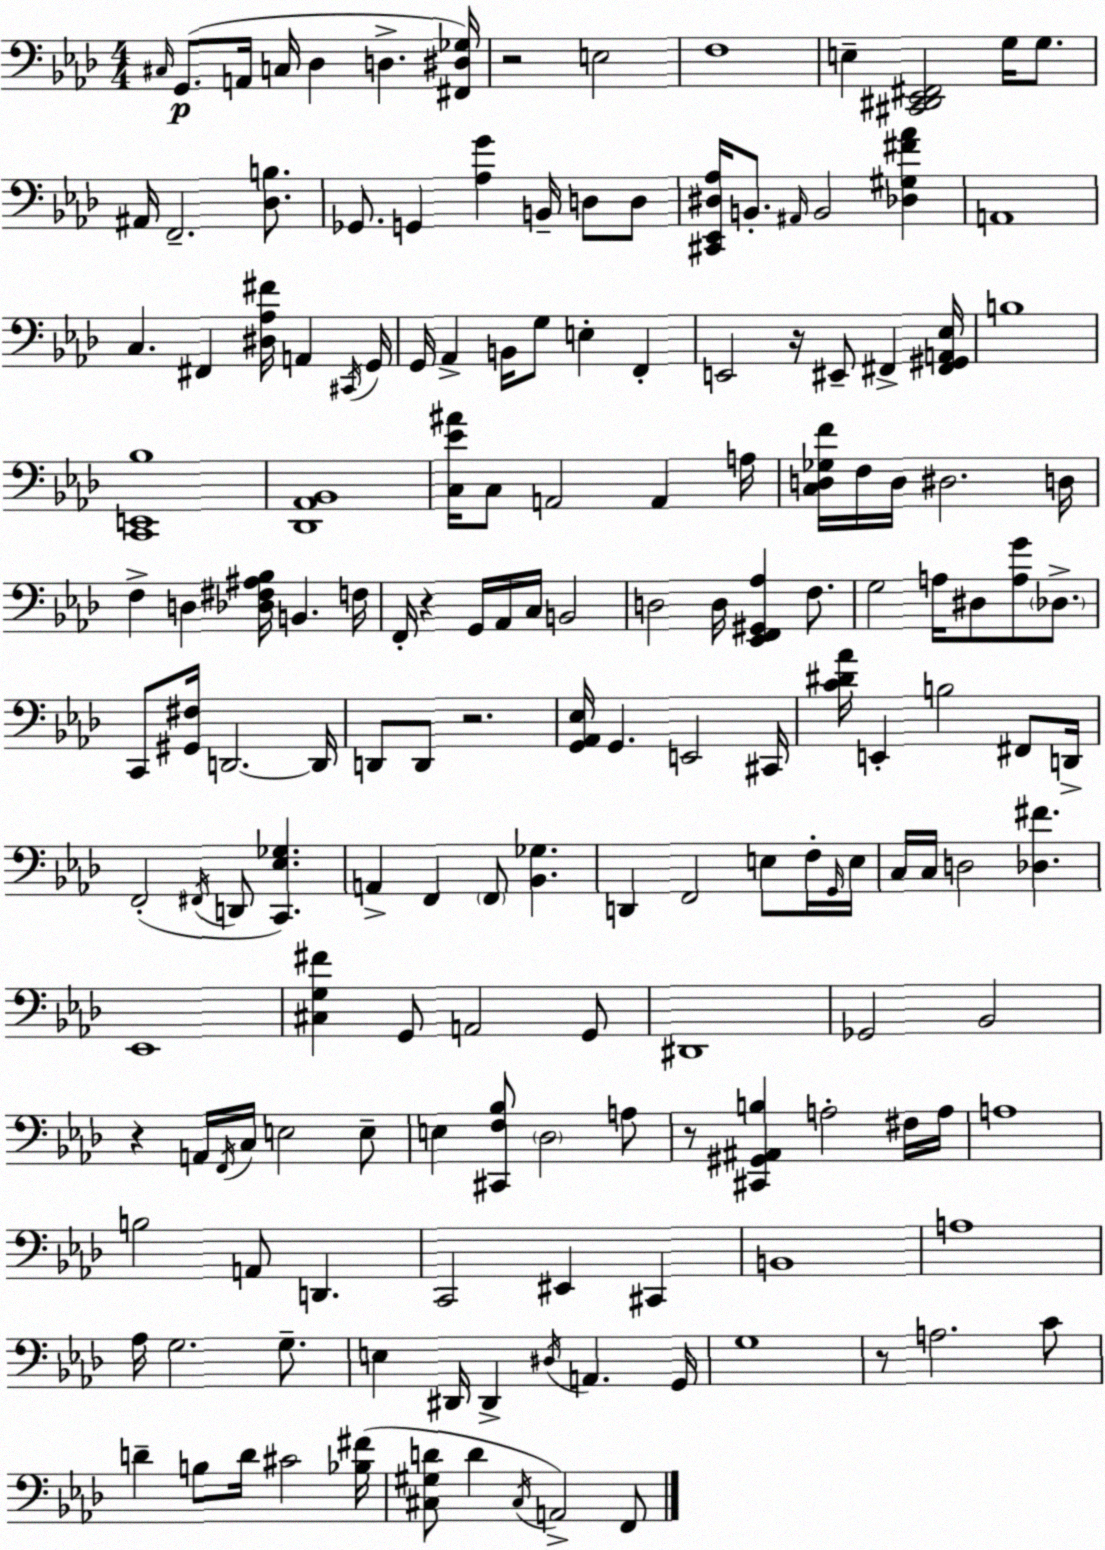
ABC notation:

X:1
T:
M:4/4
L:1/8
K:Ab clef=bass
{^C,/2} (!p!G,,3/2 =A,,/2 =C,/2 D,2 !accent!=D,3 [^F,,^D,_G,]/2) | z4 =E,4 | F,8 | !tenuto!=E,2 [^C,,^D,,_E,,^F,,]4 G,/2 G,3/2 |
^A,,/2 !tenuto!F,,6 [D,=B,]3/2 | _G,,3/2 =G,,2 [A,=G]2 !tenuto!=B,,/2 =D, =D, | [^C,,E,,^D,A,]/2 .=B,,3/2 {^A,,/2} =B,,4 [_D,^G,^F_A]2 | =A,,8 |
C,3 ^F,,2 [^D,A,^F]/2 =A,,2 {/^C,,/2} G,,/2 | G,,/2 !accent!A,,2 =B,,/2 G, .=E,2 .F,,2 | =E,,4 z/2 !tenuto!^E,, !accent!^F,,2 [^F,,^G,,=A,,_E,]/2 | =B,8 |
[C,,=E,,B,]8 | [D,,A,,B,,]8 | [C,E^A]/2 C, =A,,4 =A,,2 =A,/2 | [C,=D,_G,F]/2 F,/2 =D,/2 ^D,6 =D,/2 |
!accent!F,2 =D,2 [_D,^F,^A,B,]/2 =B,,3 =F,/2 | .F,,/2 z2 G,,/2 A,,/2 C,/2 =B,,4 | =D,4 =D,/2 [E,,F,,^G,,A,]2 F,3/2 | G,4 =A,/2 ^D, [=A,G] !accent!_D,3/2 |
C,, [^G,,^F,]/2 =D,,6- =D,,/2 | =D,, =D,, z6 | [G,,A,,E,]/2 G,,3 =E,,4 ^C,,/2 | [C^DA]/2 .=E,,2 =B,4 ^F,, !accent!=D,,/2 |
(.F,,4 {/^F,,/2} =D,, [C,,E,_G,]3) | !accent!=A,,2 F,,2 F,, [B,,_G,]3 | =D,,2 F,,4 =E, .F,/2 {G,,/2} =E,/2 | C,/2 C,/2 =D,4 [_D,^F]3 |
E,,8 | [^C,G,^F]2 G,, =A,,4 G,, | ^D,,8 | _G,,4 B,,4 |
z2 =A,,/2 {/F,,/2} C,/2 =E,4 !tenuto!=E, | =E,2 [^C,,F,B,] D,4 =A, | z [^C,,^G,,^A,,=B,]2 .=A,4 ^F,/2 =A,/2 | =A,8 |
=B,4 =A,, =D,,3 | C,,4 ^E,,2 ^C,,2 | =B,,8 | =A,8 |
A,/2 G,6 !tenuto!G,3/2 | =E,2 ^D,,/2 !accent!^D,,2 {/^D,/2} =A,,3 G,,/2 | G,8 | z =A,6 C |
!tenuto!=D2 =B, =D/2 ^C4 ([_B,^F]/2 | [^C,^G,=D] =D2 {/^C,/2} !accent!=A,,4) F,, |]